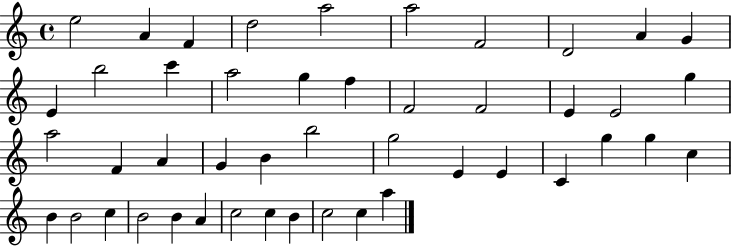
{
  \clef treble
  \time 4/4
  \defaultTimeSignature
  \key c \major
  e''2 a'4 f'4 | d''2 a''2 | a''2 f'2 | d'2 a'4 g'4 | \break e'4 b''2 c'''4 | a''2 g''4 f''4 | f'2 f'2 | e'4 e'2 g''4 | \break a''2 f'4 a'4 | g'4 b'4 b''2 | g''2 e'4 e'4 | c'4 g''4 g''4 c''4 | \break b'4 b'2 c''4 | b'2 b'4 a'4 | c''2 c''4 b'4 | c''2 c''4 a''4 | \break \bar "|."
}